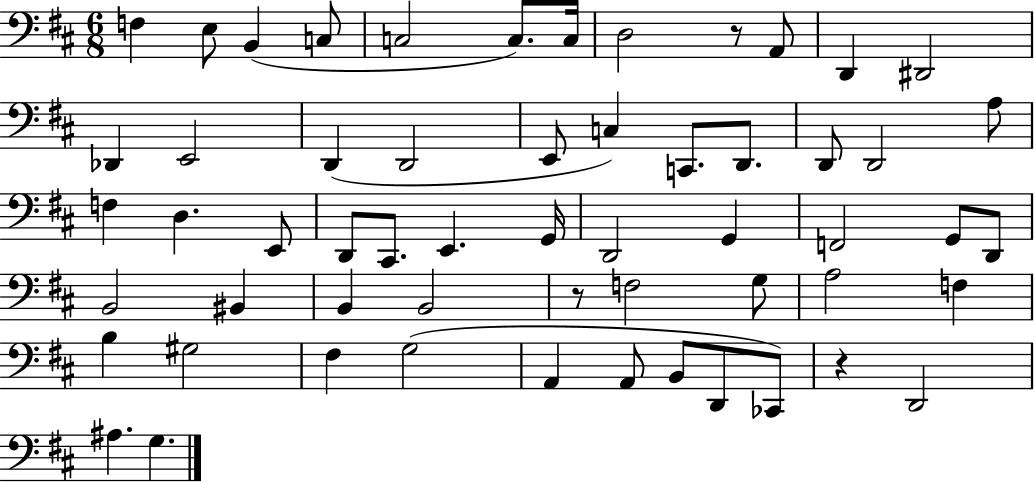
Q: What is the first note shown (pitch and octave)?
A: F3